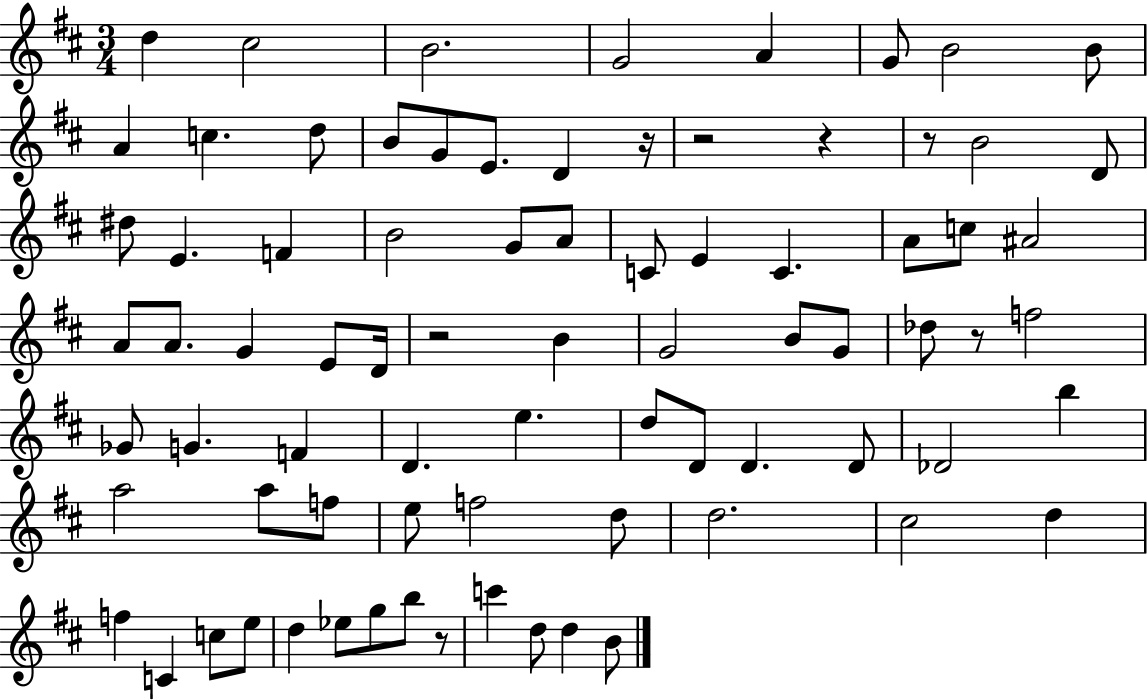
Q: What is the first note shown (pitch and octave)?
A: D5